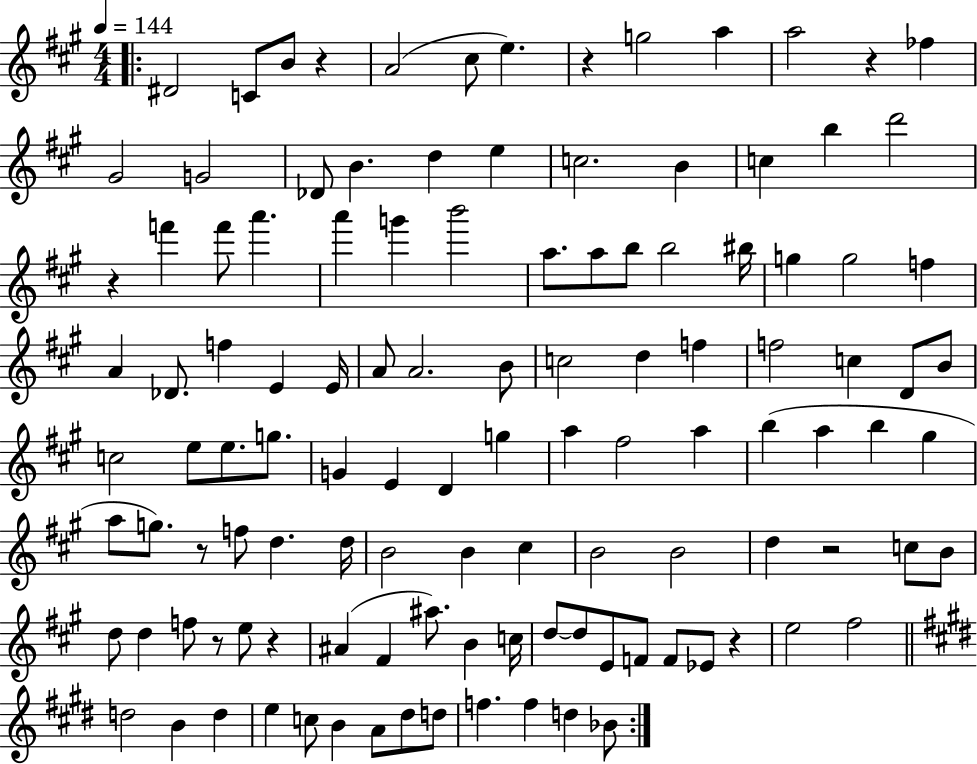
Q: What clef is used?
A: treble